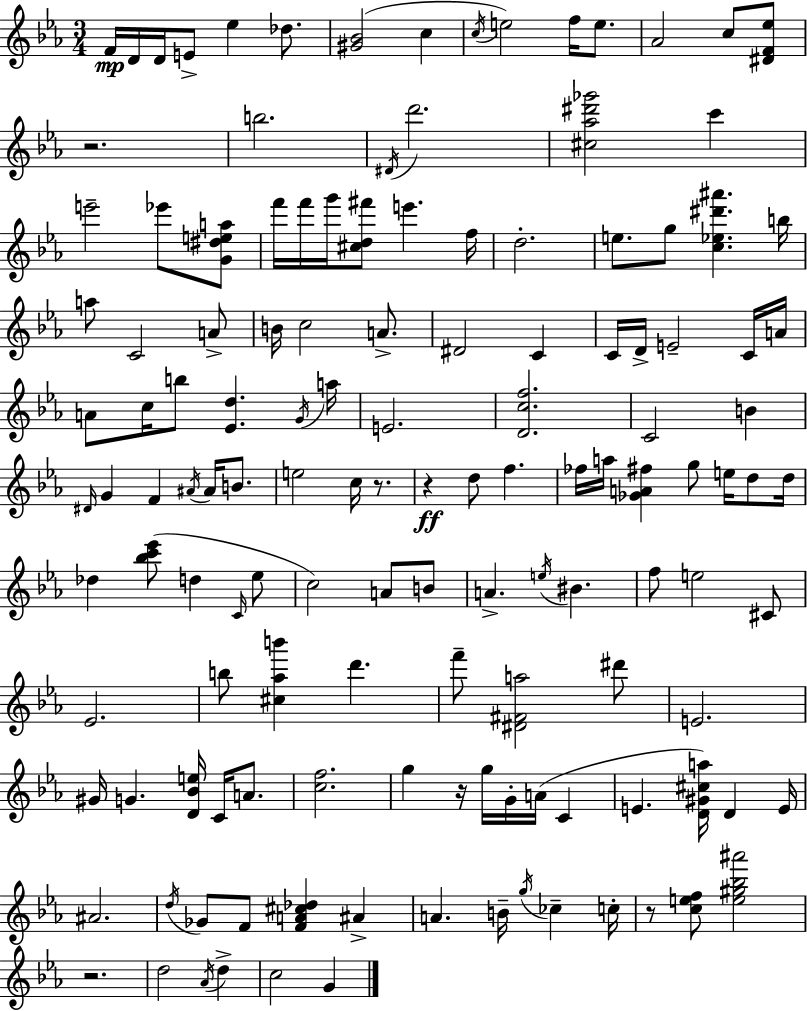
{
  \clef treble
  \numericTimeSignature
  \time 3/4
  \key ees \major
  f'16\mp d'16 d'16 e'8-> ees''4 des''8. | <gis' bes'>2( c''4 | \acciaccatura { c''16 } e''2) f''16 e''8. | aes'2 c''8 <dis' f' ees''>8 | \break r2. | b''2. | \acciaccatura { dis'16 } d'''2. | <cis'' aes'' dis''' ges'''>2 c'''4 | \break e'''2-- ees'''8 <g' dis'' e'' a''>8 | f'''16 f'''16 g'''16 <cis'' d'' fis'''>8 e'''4. f''16 | d''2.-. | e''8. g''8 <c'' ees'' dis''' ais'''>4. b''16 | \break a''8 c'2 a'8-> | b'16 c''2 a'8.-> | dis'2 c'4 | c'16 d'16-> e'2-- c'16 a'16 | \break a'8 c''16 b''8 <ees' d''>4. \acciaccatura { g'16 } a''16 | e'2. | <d' c'' f''>2. | c'2 b'4 | \break \grace { dis'16 } g'4 f'4 \acciaccatura { ais'16 } ais'16 b'8. | e''2 c''16 r8. | r4\ff d''8 f''4. | fes''16 a''16 <ges' a' fis''>4 g''8 e''16 d''8 d''16 | \break des''4 <bes'' c''' ees'''>8( d''4 \grace { c'16 } ees''8 | c''2) a'8 b'8 | a'4.-> \acciaccatura { e''16 } bis'4. | f''8 e''2 cis'8 | \break ees'2. | b''8 <cis'' aes'' b'''>4 d'''4. | f'''8-- <dis' fis' a''>2 dis'''8 | e'2. | \break gis'16 g'4. <d' bes' e''>16 c'16 a'8. | <c'' f''>2. | g''4 r16 g''16 g'16-. a'16( c'4 | e'4. <d' gis' cis'' a''>16) d'4 e'16 | \break ais'2. | \acciaccatura { d''16 } ges'8 f'8 <f' a' cis'' des''>4 ais'4-> | a'4. b'16-- \acciaccatura { g''16 } ces''4-- c''16-. | r8 <c'' e'' f''>8 <e'' gis'' bes'' ais'''>2 | \break r2. | d''2 \acciaccatura { aes'16 } d''4-> | c''2 g'4 | \bar "|."
}